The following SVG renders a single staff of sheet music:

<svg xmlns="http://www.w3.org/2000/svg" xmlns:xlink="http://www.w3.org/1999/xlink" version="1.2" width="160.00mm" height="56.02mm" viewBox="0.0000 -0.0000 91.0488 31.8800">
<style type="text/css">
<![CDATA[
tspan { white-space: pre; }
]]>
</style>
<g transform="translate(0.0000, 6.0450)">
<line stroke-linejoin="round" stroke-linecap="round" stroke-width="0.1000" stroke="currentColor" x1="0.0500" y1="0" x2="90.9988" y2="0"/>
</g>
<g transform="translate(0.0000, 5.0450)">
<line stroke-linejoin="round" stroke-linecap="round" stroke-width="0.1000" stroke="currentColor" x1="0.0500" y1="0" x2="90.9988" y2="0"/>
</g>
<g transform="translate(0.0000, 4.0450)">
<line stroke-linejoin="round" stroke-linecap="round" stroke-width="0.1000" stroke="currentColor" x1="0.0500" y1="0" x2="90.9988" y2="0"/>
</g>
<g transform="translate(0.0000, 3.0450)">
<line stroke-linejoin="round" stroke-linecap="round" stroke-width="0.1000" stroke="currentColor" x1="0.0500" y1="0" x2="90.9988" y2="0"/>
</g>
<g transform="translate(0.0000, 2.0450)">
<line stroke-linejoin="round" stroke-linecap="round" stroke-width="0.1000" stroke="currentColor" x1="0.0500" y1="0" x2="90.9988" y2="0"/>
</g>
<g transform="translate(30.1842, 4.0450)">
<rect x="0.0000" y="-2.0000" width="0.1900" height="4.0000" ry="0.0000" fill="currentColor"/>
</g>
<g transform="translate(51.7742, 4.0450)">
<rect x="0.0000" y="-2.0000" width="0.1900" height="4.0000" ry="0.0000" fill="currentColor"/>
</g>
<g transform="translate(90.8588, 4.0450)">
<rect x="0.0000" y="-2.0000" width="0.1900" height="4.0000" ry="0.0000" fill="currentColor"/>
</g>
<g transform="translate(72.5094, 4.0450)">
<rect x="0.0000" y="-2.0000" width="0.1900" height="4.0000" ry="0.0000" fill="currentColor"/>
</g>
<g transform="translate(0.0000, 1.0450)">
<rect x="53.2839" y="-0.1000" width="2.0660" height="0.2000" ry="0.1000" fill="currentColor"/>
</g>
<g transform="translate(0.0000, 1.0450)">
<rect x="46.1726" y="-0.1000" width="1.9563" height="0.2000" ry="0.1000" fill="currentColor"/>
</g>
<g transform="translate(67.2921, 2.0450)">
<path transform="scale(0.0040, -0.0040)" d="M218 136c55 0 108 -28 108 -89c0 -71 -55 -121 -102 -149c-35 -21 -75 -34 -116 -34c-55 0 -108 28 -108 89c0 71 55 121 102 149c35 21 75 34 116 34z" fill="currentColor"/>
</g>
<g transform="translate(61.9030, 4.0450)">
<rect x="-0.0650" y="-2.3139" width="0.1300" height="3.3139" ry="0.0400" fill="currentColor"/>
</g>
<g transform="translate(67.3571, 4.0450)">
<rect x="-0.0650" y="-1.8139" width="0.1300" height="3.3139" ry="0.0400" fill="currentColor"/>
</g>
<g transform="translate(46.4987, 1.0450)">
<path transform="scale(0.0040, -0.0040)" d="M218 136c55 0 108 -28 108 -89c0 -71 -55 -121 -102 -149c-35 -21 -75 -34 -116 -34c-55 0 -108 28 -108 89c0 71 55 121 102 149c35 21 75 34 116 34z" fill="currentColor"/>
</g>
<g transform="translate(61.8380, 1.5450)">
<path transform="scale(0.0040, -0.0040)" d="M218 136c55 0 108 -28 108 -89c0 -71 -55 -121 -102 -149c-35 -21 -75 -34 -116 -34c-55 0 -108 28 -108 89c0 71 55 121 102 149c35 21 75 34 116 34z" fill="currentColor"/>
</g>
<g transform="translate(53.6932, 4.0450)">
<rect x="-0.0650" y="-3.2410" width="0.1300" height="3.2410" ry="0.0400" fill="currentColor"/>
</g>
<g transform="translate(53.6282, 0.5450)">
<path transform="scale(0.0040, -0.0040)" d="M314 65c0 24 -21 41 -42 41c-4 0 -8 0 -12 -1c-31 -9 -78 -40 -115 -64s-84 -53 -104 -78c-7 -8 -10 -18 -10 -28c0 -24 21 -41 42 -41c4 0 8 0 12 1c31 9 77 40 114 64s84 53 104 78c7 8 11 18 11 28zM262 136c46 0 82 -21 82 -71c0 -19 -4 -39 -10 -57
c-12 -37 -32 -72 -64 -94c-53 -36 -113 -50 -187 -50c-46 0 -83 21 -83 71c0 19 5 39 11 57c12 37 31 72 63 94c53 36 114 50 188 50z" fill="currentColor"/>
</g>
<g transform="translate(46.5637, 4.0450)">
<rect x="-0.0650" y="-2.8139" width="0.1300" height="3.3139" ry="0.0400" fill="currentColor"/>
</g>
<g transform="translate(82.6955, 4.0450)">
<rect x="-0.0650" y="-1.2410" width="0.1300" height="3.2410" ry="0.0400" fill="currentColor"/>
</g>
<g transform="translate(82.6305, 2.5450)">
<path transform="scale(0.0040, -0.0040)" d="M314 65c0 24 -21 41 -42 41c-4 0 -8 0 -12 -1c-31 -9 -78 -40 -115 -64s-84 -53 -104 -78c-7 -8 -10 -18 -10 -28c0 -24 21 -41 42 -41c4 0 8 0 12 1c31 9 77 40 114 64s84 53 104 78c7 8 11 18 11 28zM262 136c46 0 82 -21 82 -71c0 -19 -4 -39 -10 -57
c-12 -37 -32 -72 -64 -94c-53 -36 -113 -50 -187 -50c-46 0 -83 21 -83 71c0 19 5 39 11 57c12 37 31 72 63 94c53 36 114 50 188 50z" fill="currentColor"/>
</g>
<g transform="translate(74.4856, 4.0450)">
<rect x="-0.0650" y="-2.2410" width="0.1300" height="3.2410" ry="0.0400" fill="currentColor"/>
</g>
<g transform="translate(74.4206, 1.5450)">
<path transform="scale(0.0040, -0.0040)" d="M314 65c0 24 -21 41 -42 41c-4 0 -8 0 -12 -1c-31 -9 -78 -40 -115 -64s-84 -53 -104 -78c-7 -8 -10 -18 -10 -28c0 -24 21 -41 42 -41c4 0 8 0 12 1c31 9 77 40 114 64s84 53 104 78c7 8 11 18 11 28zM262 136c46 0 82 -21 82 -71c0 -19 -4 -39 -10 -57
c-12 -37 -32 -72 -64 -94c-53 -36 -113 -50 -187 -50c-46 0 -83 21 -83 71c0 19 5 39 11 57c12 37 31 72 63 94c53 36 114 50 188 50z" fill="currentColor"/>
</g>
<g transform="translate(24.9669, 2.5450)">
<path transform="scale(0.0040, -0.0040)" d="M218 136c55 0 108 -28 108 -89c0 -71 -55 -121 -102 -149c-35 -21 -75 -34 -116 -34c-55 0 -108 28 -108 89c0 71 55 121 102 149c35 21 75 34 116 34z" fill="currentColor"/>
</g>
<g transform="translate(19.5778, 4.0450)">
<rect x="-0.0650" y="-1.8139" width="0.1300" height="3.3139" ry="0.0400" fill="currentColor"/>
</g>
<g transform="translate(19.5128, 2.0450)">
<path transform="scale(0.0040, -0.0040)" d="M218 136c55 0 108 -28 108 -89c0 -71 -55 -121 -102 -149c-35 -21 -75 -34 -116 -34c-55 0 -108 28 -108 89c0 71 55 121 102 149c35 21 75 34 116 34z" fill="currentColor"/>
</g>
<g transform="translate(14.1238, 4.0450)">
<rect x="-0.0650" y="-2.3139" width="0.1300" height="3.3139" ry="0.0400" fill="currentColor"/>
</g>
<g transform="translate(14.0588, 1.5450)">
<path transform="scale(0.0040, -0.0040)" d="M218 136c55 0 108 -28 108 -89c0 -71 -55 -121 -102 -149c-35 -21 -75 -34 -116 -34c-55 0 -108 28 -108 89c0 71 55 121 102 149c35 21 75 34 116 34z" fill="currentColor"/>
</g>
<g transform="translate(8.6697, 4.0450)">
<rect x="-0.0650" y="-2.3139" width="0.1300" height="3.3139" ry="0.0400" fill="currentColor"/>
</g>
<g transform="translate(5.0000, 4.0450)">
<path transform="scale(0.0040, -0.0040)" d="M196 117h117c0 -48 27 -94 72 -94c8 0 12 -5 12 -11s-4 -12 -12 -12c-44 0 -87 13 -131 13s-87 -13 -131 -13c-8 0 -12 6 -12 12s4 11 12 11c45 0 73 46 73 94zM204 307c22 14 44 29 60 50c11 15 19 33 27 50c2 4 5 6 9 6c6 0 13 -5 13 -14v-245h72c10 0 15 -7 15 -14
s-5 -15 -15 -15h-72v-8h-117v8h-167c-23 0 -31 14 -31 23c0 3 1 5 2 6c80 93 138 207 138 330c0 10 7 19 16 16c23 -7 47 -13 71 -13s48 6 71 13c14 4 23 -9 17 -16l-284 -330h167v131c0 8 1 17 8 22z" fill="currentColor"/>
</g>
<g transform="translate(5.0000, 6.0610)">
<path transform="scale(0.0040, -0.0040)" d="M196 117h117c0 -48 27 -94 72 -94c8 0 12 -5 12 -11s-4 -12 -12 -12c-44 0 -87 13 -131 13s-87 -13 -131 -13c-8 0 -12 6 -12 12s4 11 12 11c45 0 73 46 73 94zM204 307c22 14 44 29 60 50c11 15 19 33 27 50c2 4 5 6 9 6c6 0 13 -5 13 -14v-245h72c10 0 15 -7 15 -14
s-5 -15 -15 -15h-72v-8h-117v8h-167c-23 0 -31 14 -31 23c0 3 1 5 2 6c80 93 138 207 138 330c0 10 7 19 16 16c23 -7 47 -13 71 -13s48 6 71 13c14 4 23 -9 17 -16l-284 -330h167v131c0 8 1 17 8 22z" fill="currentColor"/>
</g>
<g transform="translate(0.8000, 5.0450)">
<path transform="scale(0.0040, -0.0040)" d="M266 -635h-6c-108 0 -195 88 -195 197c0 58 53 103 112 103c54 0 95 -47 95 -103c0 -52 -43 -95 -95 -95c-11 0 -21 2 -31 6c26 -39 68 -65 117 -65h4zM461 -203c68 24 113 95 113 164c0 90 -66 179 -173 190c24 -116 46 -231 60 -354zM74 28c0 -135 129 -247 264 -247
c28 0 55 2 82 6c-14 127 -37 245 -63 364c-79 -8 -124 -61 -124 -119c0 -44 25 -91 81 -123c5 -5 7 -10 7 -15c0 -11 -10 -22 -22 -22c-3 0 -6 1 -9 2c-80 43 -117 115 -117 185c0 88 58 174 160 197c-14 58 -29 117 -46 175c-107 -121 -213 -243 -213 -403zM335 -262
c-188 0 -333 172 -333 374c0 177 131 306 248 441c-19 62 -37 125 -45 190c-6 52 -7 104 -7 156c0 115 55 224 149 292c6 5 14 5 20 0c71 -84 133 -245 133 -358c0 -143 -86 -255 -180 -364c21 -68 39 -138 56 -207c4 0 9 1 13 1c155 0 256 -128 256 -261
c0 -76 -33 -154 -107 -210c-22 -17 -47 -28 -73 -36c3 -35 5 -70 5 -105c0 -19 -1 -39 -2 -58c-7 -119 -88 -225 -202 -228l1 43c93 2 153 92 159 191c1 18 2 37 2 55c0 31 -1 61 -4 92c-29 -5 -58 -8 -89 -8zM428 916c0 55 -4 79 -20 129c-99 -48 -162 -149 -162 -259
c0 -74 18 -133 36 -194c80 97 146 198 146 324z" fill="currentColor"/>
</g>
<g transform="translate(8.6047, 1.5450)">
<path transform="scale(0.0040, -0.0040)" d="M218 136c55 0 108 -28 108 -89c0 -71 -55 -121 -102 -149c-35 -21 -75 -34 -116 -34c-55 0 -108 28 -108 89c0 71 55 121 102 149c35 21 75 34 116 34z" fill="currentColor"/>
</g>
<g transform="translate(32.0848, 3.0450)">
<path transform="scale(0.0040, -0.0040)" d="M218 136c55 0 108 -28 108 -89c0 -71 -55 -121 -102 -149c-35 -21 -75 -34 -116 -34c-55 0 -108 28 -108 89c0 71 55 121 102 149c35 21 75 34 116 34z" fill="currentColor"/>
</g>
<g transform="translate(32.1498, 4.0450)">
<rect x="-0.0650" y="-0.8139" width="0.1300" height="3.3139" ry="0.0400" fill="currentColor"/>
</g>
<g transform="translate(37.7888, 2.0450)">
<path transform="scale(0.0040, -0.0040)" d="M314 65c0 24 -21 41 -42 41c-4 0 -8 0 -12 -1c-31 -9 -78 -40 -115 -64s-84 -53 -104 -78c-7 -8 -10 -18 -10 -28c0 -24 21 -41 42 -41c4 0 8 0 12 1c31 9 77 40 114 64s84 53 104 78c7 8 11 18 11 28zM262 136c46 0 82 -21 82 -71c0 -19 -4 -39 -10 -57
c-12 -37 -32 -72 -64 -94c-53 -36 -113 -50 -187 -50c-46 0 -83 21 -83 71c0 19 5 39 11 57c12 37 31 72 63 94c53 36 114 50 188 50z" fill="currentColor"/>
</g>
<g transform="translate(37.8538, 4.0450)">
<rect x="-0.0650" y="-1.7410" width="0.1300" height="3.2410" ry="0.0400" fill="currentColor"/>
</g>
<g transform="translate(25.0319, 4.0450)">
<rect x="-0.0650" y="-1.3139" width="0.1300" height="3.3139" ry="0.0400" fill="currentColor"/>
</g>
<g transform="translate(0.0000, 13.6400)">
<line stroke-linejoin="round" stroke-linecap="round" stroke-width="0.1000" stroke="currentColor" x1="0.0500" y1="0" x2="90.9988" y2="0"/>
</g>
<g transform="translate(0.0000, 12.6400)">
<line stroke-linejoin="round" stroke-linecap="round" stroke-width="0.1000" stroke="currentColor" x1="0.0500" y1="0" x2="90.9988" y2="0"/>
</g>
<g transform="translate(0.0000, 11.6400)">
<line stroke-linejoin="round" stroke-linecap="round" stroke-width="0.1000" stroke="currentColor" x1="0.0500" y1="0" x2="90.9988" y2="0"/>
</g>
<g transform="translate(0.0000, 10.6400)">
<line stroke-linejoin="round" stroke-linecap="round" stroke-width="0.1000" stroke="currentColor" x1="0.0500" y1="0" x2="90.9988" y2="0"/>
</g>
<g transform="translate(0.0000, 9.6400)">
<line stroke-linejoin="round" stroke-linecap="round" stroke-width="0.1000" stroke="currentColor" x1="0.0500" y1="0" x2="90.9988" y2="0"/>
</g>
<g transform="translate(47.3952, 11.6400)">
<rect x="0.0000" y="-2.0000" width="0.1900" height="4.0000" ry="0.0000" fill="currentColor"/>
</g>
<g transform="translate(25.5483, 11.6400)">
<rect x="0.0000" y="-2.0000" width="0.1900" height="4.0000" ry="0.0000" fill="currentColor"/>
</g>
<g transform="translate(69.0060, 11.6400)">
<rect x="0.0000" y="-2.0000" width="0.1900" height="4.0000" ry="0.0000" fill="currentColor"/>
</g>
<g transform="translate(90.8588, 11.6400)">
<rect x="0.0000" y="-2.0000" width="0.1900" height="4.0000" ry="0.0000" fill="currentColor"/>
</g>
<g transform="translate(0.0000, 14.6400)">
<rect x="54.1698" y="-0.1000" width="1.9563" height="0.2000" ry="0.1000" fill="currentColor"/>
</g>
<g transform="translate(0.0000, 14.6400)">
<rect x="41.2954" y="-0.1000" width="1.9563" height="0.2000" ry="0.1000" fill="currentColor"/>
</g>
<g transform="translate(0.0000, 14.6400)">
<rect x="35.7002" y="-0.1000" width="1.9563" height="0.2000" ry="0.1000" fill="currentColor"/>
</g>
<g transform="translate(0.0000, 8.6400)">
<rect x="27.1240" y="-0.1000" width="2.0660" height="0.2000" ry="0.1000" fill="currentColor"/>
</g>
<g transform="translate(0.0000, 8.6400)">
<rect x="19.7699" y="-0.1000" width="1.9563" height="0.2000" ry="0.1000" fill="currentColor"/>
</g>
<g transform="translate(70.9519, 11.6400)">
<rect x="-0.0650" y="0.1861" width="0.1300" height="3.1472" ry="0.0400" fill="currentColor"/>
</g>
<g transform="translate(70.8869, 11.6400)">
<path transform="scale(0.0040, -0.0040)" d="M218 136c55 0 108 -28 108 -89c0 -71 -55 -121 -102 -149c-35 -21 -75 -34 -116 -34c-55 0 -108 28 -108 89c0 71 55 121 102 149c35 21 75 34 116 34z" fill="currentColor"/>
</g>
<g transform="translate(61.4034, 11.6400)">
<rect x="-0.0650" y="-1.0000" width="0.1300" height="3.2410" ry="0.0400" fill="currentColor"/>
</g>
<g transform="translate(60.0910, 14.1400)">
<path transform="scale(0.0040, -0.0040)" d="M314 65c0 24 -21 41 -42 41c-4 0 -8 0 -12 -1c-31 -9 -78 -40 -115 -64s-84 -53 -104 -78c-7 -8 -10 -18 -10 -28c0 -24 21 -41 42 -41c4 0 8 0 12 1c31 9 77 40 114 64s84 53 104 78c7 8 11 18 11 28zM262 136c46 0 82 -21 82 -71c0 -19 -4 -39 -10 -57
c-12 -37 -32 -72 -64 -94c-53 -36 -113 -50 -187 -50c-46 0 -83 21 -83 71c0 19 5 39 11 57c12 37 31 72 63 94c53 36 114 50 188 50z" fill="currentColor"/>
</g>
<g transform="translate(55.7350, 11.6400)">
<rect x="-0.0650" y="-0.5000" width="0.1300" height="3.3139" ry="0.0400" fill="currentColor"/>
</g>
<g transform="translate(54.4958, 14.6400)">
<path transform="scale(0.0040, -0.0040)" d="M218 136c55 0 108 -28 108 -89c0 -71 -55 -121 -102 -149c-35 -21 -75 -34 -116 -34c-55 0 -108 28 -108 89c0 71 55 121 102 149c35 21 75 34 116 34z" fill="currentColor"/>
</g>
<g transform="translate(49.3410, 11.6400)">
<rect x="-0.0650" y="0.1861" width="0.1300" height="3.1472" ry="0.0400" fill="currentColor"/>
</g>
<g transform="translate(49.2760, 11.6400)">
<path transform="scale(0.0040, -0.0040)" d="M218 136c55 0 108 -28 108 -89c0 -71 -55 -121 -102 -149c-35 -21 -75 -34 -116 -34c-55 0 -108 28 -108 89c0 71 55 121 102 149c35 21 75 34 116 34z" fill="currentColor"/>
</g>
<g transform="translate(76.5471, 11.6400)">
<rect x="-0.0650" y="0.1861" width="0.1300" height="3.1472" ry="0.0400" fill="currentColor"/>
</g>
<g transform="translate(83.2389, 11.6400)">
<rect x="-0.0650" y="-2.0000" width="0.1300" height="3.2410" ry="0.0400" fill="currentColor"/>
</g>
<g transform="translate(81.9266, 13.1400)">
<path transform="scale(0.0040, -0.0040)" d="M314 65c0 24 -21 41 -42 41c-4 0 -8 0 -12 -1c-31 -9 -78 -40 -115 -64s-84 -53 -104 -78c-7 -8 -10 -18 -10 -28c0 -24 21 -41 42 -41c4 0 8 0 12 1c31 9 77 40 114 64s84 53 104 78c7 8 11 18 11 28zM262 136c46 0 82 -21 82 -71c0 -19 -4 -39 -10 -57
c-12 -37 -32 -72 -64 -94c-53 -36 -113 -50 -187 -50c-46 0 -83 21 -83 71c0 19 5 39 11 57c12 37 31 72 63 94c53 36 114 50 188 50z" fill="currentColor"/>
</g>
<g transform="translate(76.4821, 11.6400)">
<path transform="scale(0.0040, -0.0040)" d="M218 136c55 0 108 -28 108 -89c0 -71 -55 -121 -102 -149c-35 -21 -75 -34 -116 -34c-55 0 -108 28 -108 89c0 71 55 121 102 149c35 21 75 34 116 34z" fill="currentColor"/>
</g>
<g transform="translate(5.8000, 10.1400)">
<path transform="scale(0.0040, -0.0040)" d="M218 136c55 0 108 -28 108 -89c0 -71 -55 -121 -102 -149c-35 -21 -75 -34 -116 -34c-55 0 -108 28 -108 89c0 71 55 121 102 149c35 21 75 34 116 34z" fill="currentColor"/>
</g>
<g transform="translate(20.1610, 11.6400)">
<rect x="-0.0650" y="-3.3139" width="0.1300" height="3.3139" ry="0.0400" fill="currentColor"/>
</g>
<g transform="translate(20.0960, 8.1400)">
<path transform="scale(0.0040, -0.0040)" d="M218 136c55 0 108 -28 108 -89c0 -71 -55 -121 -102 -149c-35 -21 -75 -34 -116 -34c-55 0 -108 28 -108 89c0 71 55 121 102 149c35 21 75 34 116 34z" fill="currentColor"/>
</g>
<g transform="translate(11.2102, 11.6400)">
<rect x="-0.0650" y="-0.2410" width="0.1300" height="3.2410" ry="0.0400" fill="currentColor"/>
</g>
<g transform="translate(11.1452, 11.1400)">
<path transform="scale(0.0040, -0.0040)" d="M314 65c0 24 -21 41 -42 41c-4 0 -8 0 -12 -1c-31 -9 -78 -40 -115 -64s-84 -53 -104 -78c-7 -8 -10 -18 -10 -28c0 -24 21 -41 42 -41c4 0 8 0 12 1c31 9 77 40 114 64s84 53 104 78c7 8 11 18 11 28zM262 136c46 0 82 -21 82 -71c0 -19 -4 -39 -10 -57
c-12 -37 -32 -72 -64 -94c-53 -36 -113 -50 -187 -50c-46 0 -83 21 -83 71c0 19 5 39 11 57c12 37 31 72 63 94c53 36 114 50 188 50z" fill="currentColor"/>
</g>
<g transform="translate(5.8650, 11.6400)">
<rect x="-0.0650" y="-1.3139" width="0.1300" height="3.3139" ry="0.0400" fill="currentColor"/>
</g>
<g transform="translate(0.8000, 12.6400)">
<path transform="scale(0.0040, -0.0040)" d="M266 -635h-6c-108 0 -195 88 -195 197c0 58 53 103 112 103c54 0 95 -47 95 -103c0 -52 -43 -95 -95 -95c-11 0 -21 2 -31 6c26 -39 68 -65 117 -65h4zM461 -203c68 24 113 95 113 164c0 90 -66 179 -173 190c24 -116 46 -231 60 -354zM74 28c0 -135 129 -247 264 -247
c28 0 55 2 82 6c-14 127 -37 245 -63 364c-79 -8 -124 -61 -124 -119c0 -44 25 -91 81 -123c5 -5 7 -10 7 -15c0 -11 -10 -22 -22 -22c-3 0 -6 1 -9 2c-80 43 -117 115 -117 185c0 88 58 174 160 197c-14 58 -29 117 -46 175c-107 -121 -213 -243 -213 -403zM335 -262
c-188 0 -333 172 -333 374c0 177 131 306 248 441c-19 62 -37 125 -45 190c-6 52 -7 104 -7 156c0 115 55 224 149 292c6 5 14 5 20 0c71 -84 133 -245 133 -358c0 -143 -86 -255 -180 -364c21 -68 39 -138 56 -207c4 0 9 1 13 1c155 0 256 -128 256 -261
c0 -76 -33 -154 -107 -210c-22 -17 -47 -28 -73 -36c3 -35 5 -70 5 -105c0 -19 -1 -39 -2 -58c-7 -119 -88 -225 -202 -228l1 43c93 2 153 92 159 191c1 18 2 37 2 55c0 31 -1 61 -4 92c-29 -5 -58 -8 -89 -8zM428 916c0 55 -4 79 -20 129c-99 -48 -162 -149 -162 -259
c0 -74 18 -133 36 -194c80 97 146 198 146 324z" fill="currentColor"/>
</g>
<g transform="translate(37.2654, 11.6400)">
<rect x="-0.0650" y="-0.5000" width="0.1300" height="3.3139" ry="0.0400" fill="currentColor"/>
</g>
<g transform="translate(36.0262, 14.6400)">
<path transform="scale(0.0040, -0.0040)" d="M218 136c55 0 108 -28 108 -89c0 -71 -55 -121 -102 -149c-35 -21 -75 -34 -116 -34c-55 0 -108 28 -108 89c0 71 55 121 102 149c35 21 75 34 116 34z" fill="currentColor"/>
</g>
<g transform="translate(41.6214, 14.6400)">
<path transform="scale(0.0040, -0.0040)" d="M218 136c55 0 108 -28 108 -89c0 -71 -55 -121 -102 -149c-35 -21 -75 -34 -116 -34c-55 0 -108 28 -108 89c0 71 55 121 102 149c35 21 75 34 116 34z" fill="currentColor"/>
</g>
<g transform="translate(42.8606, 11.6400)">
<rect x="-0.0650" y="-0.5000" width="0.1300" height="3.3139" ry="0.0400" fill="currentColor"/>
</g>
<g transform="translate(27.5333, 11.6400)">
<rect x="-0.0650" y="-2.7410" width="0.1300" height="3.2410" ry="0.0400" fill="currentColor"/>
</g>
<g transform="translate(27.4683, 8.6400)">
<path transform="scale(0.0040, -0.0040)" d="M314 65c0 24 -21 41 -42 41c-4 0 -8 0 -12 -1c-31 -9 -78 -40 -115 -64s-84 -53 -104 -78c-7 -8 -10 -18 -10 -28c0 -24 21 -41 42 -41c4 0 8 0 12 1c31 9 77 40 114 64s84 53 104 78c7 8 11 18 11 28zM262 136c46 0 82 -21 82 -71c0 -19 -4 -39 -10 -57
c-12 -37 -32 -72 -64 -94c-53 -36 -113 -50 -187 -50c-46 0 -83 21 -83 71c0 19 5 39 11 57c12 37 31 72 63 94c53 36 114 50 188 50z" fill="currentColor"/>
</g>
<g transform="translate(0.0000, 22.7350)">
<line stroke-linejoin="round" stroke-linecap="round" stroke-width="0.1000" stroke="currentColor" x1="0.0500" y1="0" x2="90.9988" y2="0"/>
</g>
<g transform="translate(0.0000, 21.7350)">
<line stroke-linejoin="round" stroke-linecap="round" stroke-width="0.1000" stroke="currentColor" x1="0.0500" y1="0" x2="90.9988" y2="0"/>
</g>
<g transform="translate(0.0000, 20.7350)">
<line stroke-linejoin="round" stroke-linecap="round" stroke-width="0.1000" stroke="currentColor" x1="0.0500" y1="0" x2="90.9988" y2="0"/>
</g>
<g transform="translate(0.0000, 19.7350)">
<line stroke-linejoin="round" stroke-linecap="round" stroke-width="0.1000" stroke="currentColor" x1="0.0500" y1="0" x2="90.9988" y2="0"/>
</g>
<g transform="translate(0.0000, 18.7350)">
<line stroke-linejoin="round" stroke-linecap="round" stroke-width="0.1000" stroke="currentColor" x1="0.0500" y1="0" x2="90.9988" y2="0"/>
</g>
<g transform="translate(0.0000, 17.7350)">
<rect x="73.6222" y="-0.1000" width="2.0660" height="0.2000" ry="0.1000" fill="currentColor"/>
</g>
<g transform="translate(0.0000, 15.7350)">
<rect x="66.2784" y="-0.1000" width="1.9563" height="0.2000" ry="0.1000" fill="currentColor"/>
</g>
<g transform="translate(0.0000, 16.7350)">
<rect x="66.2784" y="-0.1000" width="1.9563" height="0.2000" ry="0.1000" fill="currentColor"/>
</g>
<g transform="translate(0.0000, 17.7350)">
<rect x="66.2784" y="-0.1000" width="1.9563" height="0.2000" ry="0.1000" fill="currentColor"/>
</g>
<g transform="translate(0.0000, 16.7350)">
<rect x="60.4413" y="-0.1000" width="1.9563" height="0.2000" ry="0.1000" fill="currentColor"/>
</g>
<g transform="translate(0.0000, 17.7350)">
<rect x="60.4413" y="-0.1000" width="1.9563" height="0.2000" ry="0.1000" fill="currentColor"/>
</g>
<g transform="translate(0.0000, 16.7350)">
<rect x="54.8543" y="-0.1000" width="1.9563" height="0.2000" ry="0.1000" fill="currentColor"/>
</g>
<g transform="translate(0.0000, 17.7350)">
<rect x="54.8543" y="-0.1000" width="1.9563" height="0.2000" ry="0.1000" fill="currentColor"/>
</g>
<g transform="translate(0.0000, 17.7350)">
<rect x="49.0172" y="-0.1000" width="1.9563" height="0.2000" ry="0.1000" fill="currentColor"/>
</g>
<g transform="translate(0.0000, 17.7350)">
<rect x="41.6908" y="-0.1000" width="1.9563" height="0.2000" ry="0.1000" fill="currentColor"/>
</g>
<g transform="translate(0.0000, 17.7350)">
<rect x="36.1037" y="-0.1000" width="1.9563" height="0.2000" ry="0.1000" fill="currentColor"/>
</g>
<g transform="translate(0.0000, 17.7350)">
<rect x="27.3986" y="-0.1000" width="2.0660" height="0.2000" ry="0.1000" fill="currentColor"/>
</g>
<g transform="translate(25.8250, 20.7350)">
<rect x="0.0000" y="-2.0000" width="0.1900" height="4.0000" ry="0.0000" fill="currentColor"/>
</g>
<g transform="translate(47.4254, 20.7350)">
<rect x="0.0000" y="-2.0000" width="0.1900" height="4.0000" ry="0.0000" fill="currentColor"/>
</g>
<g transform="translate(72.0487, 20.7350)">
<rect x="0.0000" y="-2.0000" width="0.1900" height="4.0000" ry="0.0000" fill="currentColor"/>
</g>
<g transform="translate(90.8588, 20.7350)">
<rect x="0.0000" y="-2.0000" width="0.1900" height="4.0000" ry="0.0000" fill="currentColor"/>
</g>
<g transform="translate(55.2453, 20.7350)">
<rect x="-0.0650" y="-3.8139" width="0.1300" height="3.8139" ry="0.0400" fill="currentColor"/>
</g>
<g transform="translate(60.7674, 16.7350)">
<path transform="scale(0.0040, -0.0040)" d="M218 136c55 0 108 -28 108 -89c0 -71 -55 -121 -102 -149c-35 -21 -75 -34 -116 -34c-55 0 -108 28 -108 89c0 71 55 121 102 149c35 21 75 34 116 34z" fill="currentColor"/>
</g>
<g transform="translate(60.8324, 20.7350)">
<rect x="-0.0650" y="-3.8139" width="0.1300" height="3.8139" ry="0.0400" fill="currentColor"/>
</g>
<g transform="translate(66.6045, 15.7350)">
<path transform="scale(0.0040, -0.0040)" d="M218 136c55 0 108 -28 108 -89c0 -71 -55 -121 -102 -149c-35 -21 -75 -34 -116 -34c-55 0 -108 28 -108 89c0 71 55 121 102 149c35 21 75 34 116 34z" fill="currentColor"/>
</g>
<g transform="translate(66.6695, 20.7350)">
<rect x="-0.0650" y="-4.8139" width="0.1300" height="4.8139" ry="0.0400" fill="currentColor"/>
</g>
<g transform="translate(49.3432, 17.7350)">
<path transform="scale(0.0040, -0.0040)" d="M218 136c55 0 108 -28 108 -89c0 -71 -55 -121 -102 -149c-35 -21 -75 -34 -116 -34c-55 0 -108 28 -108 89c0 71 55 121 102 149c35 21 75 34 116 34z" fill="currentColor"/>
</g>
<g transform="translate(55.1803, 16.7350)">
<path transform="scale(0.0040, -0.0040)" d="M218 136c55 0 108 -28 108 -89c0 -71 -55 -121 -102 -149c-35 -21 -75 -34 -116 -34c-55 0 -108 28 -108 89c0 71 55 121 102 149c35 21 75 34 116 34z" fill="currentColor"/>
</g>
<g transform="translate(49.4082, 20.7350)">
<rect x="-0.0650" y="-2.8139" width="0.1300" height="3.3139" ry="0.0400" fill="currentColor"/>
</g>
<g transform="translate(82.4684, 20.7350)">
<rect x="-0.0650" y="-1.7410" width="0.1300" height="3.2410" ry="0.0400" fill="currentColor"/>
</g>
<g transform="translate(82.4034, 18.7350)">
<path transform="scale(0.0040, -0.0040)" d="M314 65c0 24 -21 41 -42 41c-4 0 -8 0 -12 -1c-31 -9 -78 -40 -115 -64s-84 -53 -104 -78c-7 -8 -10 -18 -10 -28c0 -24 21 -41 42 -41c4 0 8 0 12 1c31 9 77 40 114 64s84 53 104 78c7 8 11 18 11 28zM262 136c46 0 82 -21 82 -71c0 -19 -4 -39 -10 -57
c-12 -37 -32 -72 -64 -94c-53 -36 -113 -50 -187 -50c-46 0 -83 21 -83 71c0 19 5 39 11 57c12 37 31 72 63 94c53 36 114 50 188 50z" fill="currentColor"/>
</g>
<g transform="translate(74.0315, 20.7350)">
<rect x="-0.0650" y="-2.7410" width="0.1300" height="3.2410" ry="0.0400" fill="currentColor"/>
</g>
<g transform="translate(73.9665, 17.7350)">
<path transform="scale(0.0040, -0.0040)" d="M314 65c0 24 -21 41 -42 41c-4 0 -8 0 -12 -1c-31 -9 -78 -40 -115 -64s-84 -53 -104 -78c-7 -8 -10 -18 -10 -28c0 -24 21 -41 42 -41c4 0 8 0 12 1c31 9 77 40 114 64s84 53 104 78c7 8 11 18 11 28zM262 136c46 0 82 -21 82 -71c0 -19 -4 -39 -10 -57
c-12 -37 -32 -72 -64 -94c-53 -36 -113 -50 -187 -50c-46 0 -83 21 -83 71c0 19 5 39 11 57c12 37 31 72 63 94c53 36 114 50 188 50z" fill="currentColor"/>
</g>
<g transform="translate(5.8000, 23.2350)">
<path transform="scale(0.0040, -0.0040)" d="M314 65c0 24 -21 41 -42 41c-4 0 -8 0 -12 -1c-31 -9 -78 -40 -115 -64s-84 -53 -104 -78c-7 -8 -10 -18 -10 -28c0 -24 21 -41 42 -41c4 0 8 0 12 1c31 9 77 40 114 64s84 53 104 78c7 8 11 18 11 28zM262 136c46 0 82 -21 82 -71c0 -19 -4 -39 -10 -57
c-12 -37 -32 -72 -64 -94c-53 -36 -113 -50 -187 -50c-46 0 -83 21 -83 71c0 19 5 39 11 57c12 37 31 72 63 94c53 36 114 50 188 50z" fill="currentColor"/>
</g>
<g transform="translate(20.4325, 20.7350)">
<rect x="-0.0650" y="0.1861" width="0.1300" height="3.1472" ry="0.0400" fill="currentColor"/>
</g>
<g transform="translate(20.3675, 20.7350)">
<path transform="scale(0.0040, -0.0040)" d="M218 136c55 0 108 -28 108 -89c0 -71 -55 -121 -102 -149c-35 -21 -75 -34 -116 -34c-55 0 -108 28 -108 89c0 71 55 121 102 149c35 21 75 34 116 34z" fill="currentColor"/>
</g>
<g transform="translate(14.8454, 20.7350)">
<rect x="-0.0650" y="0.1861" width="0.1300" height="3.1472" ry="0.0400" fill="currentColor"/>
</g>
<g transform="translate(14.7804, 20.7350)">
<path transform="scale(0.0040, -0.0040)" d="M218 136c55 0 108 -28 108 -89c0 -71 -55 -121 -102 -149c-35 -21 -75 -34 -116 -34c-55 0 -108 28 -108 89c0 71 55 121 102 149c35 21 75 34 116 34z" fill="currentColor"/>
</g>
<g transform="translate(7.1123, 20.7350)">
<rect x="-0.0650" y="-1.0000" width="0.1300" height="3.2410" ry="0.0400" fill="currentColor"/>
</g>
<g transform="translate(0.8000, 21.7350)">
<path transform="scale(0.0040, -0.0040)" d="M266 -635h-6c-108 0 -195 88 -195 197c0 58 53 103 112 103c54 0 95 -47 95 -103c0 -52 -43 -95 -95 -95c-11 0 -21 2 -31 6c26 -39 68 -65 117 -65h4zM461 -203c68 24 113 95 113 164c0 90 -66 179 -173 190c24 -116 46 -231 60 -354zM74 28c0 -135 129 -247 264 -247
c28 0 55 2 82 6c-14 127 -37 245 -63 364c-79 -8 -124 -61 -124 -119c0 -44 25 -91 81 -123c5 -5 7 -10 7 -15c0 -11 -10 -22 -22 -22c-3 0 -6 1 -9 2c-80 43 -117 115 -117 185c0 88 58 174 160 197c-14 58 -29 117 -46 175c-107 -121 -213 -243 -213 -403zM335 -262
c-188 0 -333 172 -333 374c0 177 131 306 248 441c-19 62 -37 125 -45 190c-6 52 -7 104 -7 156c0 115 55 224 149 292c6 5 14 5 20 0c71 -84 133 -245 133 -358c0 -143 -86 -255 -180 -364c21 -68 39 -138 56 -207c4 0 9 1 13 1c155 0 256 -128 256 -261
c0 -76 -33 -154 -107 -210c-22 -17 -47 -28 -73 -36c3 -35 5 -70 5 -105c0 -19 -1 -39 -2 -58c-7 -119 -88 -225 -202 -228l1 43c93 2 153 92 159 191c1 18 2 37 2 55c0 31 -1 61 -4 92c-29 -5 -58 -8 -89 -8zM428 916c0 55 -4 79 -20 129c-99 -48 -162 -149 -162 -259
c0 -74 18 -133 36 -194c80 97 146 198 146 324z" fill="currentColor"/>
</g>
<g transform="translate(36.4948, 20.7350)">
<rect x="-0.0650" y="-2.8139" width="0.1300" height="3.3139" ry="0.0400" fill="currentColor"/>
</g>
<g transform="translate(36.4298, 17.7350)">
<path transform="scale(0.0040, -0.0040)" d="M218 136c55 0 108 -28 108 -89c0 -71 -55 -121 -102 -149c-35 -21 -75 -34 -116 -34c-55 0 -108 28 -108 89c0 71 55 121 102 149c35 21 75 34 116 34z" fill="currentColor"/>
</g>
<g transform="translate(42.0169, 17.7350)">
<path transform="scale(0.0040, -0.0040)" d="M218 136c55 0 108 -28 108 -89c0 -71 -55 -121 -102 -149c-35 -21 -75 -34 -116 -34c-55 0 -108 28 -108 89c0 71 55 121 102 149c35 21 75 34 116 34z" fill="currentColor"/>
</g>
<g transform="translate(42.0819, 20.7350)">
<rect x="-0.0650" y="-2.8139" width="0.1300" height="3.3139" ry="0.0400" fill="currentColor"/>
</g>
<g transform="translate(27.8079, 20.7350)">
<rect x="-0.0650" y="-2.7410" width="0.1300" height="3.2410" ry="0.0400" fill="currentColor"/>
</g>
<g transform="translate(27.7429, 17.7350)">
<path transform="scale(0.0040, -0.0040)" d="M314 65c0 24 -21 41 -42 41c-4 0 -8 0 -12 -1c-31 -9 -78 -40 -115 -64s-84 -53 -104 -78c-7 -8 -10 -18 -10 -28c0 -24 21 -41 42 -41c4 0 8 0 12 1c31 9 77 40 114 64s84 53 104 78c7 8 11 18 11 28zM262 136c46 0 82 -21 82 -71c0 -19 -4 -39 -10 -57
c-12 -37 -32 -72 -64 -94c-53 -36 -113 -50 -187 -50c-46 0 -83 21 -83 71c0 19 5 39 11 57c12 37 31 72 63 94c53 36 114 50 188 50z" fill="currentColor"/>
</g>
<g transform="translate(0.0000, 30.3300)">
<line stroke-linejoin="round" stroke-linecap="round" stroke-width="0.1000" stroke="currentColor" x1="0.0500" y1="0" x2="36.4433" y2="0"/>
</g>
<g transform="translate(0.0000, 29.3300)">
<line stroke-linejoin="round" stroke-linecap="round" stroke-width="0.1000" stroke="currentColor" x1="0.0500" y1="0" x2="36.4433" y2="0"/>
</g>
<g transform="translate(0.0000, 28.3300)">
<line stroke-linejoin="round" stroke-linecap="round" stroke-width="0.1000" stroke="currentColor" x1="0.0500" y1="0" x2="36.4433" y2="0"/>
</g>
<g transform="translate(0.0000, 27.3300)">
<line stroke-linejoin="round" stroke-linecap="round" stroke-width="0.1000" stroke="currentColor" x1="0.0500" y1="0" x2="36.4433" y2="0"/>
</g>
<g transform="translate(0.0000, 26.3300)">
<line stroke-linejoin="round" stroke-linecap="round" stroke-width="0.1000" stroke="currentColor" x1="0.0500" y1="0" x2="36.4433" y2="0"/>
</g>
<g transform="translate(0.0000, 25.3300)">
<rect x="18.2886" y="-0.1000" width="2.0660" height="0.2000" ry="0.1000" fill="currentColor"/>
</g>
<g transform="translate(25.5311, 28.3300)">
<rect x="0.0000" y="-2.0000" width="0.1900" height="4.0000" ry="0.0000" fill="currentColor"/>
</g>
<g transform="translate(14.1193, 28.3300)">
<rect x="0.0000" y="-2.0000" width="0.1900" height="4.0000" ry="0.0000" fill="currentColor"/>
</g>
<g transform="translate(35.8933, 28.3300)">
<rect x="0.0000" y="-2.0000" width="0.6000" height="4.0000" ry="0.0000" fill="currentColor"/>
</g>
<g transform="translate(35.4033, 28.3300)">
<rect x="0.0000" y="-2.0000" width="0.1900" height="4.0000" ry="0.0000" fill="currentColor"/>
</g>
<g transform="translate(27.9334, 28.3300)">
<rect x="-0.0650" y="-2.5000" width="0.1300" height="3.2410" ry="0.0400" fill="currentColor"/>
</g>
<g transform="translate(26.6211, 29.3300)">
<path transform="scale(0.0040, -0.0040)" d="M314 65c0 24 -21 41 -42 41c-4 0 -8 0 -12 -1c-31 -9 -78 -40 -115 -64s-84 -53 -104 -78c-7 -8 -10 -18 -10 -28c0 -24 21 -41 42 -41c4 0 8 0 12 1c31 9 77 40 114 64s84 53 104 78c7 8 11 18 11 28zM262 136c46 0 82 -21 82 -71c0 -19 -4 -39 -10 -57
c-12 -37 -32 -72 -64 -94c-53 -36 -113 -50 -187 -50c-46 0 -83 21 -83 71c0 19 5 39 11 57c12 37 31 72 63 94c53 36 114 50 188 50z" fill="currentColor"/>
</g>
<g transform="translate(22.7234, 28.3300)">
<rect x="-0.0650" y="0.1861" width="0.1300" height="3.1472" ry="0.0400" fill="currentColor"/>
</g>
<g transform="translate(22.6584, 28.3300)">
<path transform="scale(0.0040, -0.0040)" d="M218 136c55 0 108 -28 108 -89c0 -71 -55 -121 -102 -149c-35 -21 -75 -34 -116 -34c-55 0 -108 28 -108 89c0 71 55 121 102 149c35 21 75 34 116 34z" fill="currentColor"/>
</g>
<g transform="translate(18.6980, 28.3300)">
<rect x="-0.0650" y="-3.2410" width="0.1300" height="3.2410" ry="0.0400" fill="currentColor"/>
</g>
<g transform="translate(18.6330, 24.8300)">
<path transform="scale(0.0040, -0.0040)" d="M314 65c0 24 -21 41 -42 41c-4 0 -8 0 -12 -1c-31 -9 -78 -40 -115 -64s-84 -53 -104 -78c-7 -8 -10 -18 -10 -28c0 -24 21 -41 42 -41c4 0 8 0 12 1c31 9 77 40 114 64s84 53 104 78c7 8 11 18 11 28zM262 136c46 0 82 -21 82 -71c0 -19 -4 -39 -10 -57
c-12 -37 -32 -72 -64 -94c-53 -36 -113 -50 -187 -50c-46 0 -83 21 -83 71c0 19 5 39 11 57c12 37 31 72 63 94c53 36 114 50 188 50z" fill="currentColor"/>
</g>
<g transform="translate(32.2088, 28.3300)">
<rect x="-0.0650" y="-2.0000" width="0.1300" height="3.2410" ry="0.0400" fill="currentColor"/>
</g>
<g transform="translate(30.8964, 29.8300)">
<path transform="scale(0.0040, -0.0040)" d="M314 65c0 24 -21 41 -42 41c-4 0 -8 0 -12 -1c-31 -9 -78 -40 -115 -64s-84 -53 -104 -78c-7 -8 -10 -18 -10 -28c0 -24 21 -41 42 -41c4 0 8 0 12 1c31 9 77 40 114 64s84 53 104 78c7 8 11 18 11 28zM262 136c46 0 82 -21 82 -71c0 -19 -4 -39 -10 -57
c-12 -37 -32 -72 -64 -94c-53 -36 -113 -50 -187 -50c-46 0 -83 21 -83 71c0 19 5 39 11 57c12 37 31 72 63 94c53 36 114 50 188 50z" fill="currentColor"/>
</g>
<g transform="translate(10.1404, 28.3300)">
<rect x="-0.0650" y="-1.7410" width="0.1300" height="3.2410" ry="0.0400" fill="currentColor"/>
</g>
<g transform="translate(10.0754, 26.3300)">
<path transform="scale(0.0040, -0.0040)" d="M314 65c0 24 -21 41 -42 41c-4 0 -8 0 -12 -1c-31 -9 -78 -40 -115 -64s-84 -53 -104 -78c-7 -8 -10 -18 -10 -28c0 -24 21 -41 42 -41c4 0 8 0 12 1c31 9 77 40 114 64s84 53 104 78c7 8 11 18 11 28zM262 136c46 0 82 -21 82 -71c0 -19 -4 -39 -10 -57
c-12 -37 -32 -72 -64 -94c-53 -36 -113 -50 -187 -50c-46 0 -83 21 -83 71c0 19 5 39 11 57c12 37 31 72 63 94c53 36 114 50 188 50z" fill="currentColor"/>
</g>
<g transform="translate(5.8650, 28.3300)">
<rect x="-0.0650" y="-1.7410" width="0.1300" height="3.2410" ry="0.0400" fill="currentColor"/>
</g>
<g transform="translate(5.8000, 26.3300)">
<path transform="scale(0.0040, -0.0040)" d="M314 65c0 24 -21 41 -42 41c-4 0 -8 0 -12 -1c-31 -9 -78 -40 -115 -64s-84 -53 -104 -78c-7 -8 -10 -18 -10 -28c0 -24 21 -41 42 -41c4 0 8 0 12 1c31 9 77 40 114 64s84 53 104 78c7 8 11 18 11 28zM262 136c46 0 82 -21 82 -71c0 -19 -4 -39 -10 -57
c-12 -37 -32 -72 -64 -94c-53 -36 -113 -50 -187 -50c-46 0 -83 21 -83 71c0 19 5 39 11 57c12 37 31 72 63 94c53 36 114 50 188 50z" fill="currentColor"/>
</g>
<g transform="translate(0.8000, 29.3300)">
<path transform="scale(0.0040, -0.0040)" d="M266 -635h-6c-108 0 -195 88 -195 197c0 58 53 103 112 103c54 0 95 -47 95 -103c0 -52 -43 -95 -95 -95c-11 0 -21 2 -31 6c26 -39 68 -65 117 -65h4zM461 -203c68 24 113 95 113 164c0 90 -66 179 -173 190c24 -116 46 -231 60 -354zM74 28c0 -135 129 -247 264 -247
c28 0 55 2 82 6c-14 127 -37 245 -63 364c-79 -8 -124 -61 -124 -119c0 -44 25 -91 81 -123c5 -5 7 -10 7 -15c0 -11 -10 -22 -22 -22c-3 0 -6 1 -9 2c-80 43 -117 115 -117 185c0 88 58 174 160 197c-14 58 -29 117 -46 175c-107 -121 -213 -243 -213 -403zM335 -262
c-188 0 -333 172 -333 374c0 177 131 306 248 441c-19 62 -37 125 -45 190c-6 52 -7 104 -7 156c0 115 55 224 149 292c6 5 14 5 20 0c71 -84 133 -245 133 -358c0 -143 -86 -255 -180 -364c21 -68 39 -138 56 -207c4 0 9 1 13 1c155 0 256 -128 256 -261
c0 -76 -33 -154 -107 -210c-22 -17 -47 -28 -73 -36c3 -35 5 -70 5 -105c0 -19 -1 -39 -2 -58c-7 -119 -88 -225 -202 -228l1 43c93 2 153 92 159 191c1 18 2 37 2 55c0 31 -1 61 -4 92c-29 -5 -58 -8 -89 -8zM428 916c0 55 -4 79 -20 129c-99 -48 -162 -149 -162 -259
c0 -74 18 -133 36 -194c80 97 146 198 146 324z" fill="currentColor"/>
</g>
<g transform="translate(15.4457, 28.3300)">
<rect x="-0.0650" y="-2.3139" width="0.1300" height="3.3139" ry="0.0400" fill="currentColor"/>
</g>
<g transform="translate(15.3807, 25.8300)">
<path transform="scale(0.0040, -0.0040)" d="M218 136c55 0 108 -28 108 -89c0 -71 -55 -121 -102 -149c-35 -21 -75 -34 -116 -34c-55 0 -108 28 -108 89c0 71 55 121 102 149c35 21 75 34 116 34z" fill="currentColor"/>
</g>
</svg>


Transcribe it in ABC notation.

X:1
T:
M:4/4
L:1/8
K:C
g2 g2 f2 e2 | d2 f4 a2 | b4 g2 f2 | g4 e4 |
e2 c4 b2 | a4 C2 C2 | B2 C2 D4 | B2 B2 F4 |
D4 B2 B2 | a4 a2 a2 | a2 c'2 c'2 e'2 | a4 f4 |
f4 f4 | g2 b4 B2 | G4 F4 |]